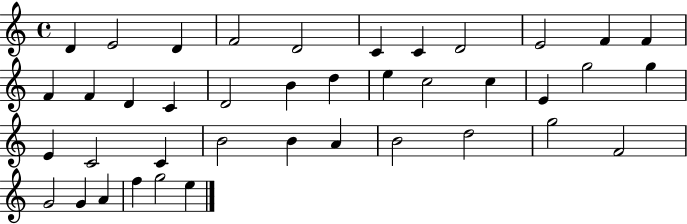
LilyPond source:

{
  \clef treble
  \time 4/4
  \defaultTimeSignature
  \key c \major
  d'4 e'2 d'4 | f'2 d'2 | c'4 c'4 d'2 | e'2 f'4 f'4 | \break f'4 f'4 d'4 c'4 | d'2 b'4 d''4 | e''4 c''2 c''4 | e'4 g''2 g''4 | \break e'4 c'2 c'4 | b'2 b'4 a'4 | b'2 d''2 | g''2 f'2 | \break g'2 g'4 a'4 | f''4 g''2 e''4 | \bar "|."
}